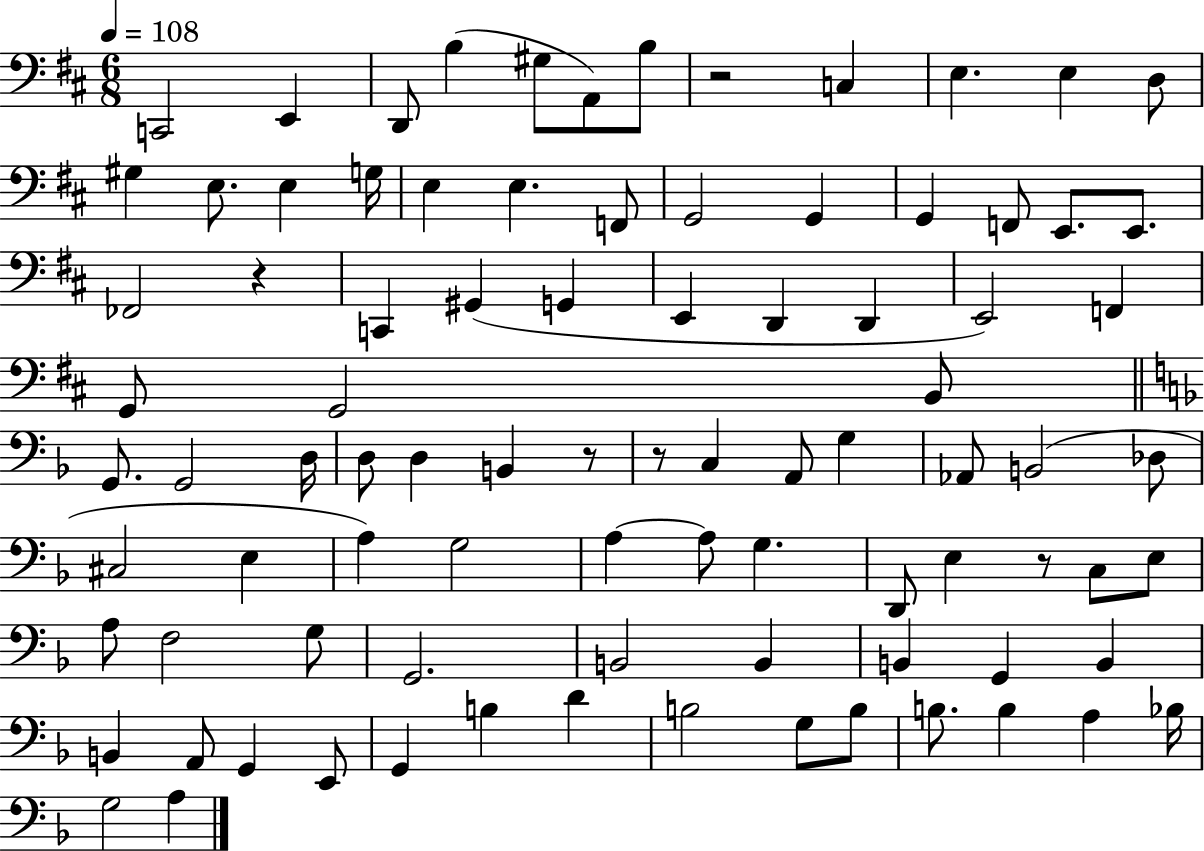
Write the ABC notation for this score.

X:1
T:
M:6/8
L:1/8
Q:1/4=108
K:D clef=bass
=C,,4 E,,2 | D,, (B,2 ^G, A,,) B, | z4 =C,2 | E,3 E,2 D, |
^G,2 E,3/2 E,2 =G,/2 | E,2 E,3 =F,, | G,,4 G,,2 | G,,2 =F,, E,,3/2 E,,3/2 |
_F,,4 z2 | =C,,2 (^G,,2 =G,,2 | E,,2 D,,2 D,,2 | E,,4) =F,,2 |
G,, G,,4 B,, ||
K:F clef=bass
G,,3/2 G,,4 D,/2 | D, D,2 =B,,2 z | z C,2 A,, G,2 | _A,, (=B,,4 _D, |
^C,4 E,2 | A,2) G,4 | A,2- A, G,3 | D,, E,2 z C, E, |
A, F,4 G, | G,,6 | =B,,4 =B,,2 | =B,,2 G,,2 =B,,2 |
=B,,2 A,, G,,2 E,, | G,,2 =B,2 D2 | =B,4 G, =B, | =B,3/2 =B,2 A,2 _B,/2 |
G,4 A,2 |]